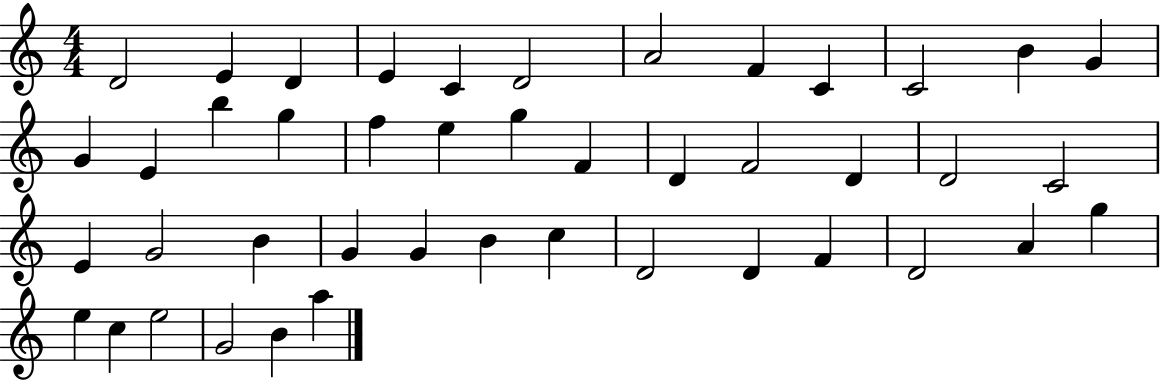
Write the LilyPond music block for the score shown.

{
  \clef treble
  \numericTimeSignature
  \time 4/4
  \key c \major
  d'2 e'4 d'4 | e'4 c'4 d'2 | a'2 f'4 c'4 | c'2 b'4 g'4 | \break g'4 e'4 b''4 g''4 | f''4 e''4 g''4 f'4 | d'4 f'2 d'4 | d'2 c'2 | \break e'4 g'2 b'4 | g'4 g'4 b'4 c''4 | d'2 d'4 f'4 | d'2 a'4 g''4 | \break e''4 c''4 e''2 | g'2 b'4 a''4 | \bar "|."
}